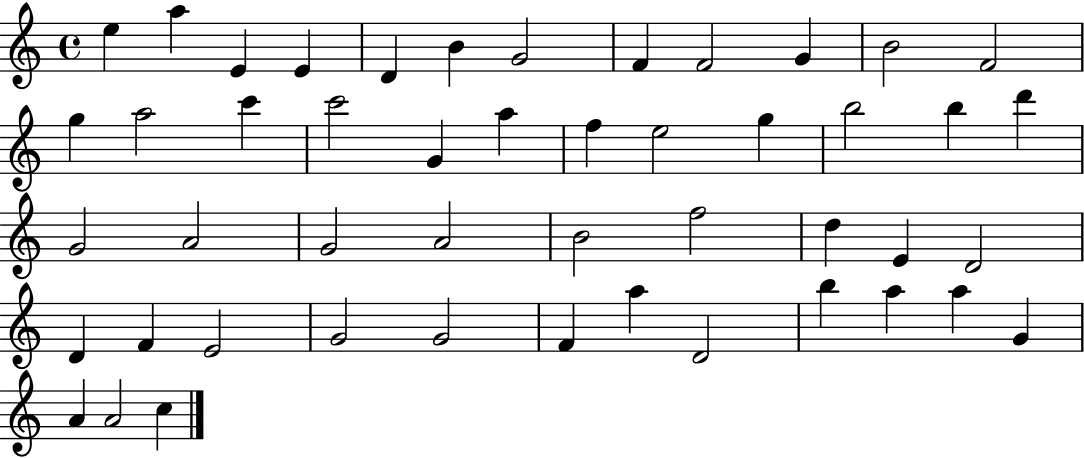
E5/q A5/q E4/q E4/q D4/q B4/q G4/h F4/q F4/h G4/q B4/h F4/h G5/q A5/h C6/q C6/h G4/q A5/q F5/q E5/h G5/q B5/h B5/q D6/q G4/h A4/h G4/h A4/h B4/h F5/h D5/q E4/q D4/h D4/q F4/q E4/h G4/h G4/h F4/q A5/q D4/h B5/q A5/q A5/q G4/q A4/q A4/h C5/q